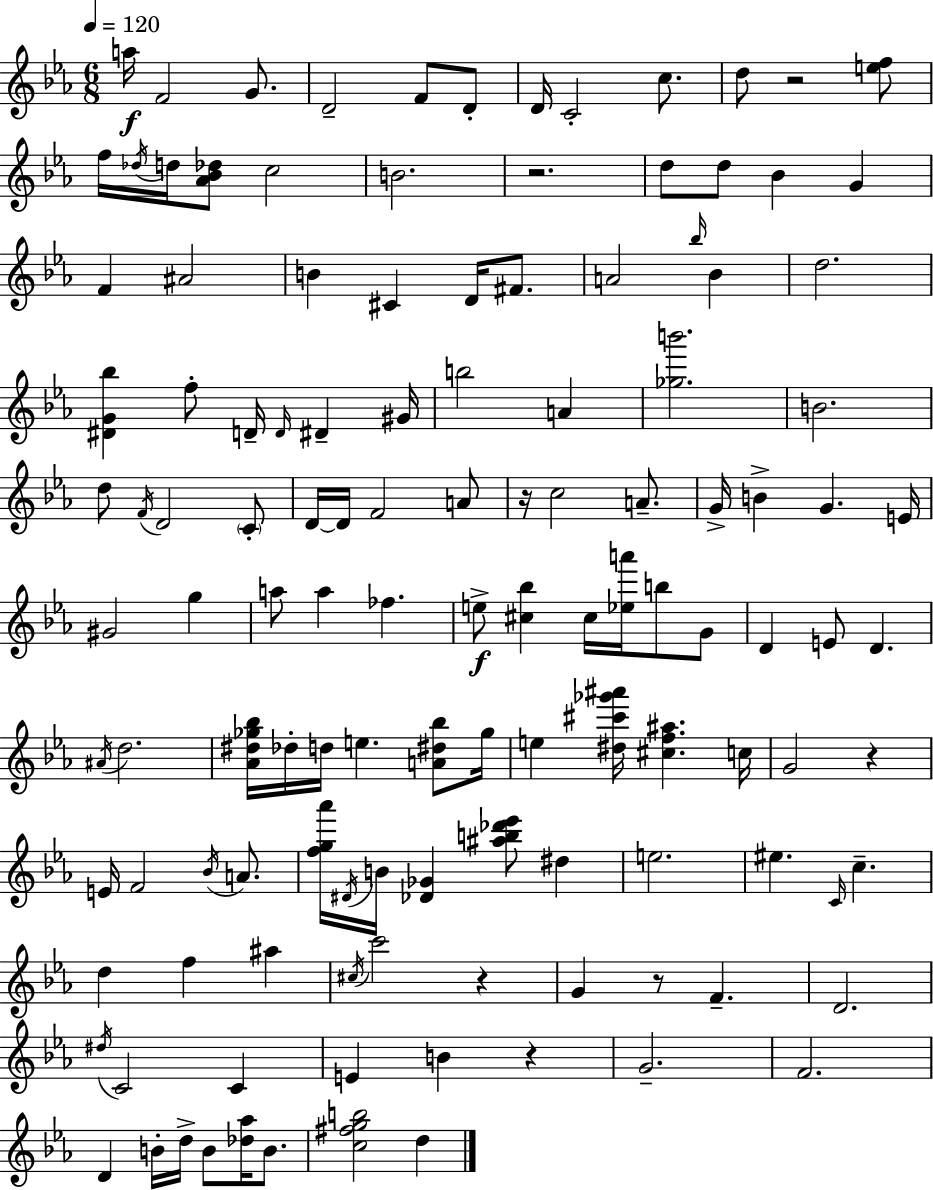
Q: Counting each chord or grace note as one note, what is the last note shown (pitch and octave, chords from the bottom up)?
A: D5